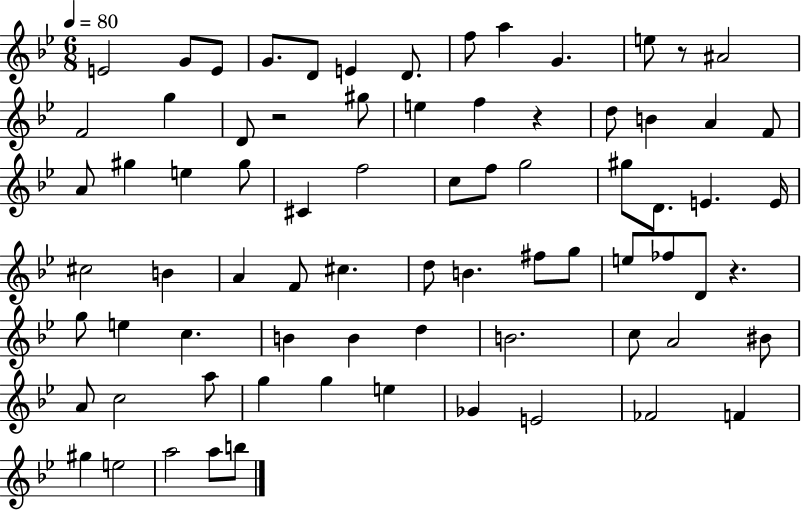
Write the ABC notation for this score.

X:1
T:
M:6/8
L:1/8
Q:1/4=80
K:Bb
=E4 G =E | G3/2 D =E2 D3/2 | f a2 G3 | =e z ^A4 |
F4 g2 | D z4 ^g | =e2 f2 z2 | d =B2 A2 F |
A ^g2 =e2 ^g | ^C2 f4 | c f g4 | ^g D3/2 =E3 =E/2 |
^c4 =B2 | A2 F ^c3 | d =B3 ^f g | =e _f D z3 |
g =e2 c3 | =B2 =B2 d2 | =B6 | c A4 ^B |
A c4 a | g2 g2 =e2 | _G2 =E4 | _F4 =F2 |
^g2 =e4 | a4 a =b |]